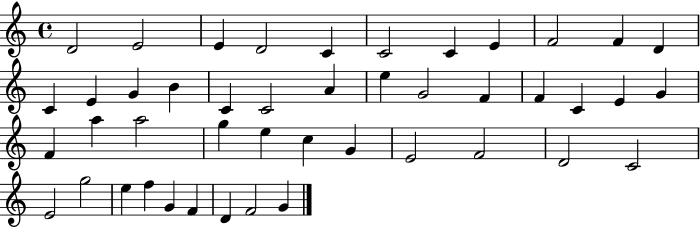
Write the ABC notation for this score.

X:1
T:
M:C
L:1/8
K:C
D4 E4 | E2 D4 C2 | C4 C2 E2 | F4 F2 D2 |
C2 E2 G2 B2 | C2 C4 A2 | e2 G4 F2 | F2 C2 E2 G2 |
F2 a2 a4 | g2 e2 c2 G2 | E4 F4 | D4 C4 |
E4 g4 | e2 f2 G2 F2 | D2 F4 G2 |]